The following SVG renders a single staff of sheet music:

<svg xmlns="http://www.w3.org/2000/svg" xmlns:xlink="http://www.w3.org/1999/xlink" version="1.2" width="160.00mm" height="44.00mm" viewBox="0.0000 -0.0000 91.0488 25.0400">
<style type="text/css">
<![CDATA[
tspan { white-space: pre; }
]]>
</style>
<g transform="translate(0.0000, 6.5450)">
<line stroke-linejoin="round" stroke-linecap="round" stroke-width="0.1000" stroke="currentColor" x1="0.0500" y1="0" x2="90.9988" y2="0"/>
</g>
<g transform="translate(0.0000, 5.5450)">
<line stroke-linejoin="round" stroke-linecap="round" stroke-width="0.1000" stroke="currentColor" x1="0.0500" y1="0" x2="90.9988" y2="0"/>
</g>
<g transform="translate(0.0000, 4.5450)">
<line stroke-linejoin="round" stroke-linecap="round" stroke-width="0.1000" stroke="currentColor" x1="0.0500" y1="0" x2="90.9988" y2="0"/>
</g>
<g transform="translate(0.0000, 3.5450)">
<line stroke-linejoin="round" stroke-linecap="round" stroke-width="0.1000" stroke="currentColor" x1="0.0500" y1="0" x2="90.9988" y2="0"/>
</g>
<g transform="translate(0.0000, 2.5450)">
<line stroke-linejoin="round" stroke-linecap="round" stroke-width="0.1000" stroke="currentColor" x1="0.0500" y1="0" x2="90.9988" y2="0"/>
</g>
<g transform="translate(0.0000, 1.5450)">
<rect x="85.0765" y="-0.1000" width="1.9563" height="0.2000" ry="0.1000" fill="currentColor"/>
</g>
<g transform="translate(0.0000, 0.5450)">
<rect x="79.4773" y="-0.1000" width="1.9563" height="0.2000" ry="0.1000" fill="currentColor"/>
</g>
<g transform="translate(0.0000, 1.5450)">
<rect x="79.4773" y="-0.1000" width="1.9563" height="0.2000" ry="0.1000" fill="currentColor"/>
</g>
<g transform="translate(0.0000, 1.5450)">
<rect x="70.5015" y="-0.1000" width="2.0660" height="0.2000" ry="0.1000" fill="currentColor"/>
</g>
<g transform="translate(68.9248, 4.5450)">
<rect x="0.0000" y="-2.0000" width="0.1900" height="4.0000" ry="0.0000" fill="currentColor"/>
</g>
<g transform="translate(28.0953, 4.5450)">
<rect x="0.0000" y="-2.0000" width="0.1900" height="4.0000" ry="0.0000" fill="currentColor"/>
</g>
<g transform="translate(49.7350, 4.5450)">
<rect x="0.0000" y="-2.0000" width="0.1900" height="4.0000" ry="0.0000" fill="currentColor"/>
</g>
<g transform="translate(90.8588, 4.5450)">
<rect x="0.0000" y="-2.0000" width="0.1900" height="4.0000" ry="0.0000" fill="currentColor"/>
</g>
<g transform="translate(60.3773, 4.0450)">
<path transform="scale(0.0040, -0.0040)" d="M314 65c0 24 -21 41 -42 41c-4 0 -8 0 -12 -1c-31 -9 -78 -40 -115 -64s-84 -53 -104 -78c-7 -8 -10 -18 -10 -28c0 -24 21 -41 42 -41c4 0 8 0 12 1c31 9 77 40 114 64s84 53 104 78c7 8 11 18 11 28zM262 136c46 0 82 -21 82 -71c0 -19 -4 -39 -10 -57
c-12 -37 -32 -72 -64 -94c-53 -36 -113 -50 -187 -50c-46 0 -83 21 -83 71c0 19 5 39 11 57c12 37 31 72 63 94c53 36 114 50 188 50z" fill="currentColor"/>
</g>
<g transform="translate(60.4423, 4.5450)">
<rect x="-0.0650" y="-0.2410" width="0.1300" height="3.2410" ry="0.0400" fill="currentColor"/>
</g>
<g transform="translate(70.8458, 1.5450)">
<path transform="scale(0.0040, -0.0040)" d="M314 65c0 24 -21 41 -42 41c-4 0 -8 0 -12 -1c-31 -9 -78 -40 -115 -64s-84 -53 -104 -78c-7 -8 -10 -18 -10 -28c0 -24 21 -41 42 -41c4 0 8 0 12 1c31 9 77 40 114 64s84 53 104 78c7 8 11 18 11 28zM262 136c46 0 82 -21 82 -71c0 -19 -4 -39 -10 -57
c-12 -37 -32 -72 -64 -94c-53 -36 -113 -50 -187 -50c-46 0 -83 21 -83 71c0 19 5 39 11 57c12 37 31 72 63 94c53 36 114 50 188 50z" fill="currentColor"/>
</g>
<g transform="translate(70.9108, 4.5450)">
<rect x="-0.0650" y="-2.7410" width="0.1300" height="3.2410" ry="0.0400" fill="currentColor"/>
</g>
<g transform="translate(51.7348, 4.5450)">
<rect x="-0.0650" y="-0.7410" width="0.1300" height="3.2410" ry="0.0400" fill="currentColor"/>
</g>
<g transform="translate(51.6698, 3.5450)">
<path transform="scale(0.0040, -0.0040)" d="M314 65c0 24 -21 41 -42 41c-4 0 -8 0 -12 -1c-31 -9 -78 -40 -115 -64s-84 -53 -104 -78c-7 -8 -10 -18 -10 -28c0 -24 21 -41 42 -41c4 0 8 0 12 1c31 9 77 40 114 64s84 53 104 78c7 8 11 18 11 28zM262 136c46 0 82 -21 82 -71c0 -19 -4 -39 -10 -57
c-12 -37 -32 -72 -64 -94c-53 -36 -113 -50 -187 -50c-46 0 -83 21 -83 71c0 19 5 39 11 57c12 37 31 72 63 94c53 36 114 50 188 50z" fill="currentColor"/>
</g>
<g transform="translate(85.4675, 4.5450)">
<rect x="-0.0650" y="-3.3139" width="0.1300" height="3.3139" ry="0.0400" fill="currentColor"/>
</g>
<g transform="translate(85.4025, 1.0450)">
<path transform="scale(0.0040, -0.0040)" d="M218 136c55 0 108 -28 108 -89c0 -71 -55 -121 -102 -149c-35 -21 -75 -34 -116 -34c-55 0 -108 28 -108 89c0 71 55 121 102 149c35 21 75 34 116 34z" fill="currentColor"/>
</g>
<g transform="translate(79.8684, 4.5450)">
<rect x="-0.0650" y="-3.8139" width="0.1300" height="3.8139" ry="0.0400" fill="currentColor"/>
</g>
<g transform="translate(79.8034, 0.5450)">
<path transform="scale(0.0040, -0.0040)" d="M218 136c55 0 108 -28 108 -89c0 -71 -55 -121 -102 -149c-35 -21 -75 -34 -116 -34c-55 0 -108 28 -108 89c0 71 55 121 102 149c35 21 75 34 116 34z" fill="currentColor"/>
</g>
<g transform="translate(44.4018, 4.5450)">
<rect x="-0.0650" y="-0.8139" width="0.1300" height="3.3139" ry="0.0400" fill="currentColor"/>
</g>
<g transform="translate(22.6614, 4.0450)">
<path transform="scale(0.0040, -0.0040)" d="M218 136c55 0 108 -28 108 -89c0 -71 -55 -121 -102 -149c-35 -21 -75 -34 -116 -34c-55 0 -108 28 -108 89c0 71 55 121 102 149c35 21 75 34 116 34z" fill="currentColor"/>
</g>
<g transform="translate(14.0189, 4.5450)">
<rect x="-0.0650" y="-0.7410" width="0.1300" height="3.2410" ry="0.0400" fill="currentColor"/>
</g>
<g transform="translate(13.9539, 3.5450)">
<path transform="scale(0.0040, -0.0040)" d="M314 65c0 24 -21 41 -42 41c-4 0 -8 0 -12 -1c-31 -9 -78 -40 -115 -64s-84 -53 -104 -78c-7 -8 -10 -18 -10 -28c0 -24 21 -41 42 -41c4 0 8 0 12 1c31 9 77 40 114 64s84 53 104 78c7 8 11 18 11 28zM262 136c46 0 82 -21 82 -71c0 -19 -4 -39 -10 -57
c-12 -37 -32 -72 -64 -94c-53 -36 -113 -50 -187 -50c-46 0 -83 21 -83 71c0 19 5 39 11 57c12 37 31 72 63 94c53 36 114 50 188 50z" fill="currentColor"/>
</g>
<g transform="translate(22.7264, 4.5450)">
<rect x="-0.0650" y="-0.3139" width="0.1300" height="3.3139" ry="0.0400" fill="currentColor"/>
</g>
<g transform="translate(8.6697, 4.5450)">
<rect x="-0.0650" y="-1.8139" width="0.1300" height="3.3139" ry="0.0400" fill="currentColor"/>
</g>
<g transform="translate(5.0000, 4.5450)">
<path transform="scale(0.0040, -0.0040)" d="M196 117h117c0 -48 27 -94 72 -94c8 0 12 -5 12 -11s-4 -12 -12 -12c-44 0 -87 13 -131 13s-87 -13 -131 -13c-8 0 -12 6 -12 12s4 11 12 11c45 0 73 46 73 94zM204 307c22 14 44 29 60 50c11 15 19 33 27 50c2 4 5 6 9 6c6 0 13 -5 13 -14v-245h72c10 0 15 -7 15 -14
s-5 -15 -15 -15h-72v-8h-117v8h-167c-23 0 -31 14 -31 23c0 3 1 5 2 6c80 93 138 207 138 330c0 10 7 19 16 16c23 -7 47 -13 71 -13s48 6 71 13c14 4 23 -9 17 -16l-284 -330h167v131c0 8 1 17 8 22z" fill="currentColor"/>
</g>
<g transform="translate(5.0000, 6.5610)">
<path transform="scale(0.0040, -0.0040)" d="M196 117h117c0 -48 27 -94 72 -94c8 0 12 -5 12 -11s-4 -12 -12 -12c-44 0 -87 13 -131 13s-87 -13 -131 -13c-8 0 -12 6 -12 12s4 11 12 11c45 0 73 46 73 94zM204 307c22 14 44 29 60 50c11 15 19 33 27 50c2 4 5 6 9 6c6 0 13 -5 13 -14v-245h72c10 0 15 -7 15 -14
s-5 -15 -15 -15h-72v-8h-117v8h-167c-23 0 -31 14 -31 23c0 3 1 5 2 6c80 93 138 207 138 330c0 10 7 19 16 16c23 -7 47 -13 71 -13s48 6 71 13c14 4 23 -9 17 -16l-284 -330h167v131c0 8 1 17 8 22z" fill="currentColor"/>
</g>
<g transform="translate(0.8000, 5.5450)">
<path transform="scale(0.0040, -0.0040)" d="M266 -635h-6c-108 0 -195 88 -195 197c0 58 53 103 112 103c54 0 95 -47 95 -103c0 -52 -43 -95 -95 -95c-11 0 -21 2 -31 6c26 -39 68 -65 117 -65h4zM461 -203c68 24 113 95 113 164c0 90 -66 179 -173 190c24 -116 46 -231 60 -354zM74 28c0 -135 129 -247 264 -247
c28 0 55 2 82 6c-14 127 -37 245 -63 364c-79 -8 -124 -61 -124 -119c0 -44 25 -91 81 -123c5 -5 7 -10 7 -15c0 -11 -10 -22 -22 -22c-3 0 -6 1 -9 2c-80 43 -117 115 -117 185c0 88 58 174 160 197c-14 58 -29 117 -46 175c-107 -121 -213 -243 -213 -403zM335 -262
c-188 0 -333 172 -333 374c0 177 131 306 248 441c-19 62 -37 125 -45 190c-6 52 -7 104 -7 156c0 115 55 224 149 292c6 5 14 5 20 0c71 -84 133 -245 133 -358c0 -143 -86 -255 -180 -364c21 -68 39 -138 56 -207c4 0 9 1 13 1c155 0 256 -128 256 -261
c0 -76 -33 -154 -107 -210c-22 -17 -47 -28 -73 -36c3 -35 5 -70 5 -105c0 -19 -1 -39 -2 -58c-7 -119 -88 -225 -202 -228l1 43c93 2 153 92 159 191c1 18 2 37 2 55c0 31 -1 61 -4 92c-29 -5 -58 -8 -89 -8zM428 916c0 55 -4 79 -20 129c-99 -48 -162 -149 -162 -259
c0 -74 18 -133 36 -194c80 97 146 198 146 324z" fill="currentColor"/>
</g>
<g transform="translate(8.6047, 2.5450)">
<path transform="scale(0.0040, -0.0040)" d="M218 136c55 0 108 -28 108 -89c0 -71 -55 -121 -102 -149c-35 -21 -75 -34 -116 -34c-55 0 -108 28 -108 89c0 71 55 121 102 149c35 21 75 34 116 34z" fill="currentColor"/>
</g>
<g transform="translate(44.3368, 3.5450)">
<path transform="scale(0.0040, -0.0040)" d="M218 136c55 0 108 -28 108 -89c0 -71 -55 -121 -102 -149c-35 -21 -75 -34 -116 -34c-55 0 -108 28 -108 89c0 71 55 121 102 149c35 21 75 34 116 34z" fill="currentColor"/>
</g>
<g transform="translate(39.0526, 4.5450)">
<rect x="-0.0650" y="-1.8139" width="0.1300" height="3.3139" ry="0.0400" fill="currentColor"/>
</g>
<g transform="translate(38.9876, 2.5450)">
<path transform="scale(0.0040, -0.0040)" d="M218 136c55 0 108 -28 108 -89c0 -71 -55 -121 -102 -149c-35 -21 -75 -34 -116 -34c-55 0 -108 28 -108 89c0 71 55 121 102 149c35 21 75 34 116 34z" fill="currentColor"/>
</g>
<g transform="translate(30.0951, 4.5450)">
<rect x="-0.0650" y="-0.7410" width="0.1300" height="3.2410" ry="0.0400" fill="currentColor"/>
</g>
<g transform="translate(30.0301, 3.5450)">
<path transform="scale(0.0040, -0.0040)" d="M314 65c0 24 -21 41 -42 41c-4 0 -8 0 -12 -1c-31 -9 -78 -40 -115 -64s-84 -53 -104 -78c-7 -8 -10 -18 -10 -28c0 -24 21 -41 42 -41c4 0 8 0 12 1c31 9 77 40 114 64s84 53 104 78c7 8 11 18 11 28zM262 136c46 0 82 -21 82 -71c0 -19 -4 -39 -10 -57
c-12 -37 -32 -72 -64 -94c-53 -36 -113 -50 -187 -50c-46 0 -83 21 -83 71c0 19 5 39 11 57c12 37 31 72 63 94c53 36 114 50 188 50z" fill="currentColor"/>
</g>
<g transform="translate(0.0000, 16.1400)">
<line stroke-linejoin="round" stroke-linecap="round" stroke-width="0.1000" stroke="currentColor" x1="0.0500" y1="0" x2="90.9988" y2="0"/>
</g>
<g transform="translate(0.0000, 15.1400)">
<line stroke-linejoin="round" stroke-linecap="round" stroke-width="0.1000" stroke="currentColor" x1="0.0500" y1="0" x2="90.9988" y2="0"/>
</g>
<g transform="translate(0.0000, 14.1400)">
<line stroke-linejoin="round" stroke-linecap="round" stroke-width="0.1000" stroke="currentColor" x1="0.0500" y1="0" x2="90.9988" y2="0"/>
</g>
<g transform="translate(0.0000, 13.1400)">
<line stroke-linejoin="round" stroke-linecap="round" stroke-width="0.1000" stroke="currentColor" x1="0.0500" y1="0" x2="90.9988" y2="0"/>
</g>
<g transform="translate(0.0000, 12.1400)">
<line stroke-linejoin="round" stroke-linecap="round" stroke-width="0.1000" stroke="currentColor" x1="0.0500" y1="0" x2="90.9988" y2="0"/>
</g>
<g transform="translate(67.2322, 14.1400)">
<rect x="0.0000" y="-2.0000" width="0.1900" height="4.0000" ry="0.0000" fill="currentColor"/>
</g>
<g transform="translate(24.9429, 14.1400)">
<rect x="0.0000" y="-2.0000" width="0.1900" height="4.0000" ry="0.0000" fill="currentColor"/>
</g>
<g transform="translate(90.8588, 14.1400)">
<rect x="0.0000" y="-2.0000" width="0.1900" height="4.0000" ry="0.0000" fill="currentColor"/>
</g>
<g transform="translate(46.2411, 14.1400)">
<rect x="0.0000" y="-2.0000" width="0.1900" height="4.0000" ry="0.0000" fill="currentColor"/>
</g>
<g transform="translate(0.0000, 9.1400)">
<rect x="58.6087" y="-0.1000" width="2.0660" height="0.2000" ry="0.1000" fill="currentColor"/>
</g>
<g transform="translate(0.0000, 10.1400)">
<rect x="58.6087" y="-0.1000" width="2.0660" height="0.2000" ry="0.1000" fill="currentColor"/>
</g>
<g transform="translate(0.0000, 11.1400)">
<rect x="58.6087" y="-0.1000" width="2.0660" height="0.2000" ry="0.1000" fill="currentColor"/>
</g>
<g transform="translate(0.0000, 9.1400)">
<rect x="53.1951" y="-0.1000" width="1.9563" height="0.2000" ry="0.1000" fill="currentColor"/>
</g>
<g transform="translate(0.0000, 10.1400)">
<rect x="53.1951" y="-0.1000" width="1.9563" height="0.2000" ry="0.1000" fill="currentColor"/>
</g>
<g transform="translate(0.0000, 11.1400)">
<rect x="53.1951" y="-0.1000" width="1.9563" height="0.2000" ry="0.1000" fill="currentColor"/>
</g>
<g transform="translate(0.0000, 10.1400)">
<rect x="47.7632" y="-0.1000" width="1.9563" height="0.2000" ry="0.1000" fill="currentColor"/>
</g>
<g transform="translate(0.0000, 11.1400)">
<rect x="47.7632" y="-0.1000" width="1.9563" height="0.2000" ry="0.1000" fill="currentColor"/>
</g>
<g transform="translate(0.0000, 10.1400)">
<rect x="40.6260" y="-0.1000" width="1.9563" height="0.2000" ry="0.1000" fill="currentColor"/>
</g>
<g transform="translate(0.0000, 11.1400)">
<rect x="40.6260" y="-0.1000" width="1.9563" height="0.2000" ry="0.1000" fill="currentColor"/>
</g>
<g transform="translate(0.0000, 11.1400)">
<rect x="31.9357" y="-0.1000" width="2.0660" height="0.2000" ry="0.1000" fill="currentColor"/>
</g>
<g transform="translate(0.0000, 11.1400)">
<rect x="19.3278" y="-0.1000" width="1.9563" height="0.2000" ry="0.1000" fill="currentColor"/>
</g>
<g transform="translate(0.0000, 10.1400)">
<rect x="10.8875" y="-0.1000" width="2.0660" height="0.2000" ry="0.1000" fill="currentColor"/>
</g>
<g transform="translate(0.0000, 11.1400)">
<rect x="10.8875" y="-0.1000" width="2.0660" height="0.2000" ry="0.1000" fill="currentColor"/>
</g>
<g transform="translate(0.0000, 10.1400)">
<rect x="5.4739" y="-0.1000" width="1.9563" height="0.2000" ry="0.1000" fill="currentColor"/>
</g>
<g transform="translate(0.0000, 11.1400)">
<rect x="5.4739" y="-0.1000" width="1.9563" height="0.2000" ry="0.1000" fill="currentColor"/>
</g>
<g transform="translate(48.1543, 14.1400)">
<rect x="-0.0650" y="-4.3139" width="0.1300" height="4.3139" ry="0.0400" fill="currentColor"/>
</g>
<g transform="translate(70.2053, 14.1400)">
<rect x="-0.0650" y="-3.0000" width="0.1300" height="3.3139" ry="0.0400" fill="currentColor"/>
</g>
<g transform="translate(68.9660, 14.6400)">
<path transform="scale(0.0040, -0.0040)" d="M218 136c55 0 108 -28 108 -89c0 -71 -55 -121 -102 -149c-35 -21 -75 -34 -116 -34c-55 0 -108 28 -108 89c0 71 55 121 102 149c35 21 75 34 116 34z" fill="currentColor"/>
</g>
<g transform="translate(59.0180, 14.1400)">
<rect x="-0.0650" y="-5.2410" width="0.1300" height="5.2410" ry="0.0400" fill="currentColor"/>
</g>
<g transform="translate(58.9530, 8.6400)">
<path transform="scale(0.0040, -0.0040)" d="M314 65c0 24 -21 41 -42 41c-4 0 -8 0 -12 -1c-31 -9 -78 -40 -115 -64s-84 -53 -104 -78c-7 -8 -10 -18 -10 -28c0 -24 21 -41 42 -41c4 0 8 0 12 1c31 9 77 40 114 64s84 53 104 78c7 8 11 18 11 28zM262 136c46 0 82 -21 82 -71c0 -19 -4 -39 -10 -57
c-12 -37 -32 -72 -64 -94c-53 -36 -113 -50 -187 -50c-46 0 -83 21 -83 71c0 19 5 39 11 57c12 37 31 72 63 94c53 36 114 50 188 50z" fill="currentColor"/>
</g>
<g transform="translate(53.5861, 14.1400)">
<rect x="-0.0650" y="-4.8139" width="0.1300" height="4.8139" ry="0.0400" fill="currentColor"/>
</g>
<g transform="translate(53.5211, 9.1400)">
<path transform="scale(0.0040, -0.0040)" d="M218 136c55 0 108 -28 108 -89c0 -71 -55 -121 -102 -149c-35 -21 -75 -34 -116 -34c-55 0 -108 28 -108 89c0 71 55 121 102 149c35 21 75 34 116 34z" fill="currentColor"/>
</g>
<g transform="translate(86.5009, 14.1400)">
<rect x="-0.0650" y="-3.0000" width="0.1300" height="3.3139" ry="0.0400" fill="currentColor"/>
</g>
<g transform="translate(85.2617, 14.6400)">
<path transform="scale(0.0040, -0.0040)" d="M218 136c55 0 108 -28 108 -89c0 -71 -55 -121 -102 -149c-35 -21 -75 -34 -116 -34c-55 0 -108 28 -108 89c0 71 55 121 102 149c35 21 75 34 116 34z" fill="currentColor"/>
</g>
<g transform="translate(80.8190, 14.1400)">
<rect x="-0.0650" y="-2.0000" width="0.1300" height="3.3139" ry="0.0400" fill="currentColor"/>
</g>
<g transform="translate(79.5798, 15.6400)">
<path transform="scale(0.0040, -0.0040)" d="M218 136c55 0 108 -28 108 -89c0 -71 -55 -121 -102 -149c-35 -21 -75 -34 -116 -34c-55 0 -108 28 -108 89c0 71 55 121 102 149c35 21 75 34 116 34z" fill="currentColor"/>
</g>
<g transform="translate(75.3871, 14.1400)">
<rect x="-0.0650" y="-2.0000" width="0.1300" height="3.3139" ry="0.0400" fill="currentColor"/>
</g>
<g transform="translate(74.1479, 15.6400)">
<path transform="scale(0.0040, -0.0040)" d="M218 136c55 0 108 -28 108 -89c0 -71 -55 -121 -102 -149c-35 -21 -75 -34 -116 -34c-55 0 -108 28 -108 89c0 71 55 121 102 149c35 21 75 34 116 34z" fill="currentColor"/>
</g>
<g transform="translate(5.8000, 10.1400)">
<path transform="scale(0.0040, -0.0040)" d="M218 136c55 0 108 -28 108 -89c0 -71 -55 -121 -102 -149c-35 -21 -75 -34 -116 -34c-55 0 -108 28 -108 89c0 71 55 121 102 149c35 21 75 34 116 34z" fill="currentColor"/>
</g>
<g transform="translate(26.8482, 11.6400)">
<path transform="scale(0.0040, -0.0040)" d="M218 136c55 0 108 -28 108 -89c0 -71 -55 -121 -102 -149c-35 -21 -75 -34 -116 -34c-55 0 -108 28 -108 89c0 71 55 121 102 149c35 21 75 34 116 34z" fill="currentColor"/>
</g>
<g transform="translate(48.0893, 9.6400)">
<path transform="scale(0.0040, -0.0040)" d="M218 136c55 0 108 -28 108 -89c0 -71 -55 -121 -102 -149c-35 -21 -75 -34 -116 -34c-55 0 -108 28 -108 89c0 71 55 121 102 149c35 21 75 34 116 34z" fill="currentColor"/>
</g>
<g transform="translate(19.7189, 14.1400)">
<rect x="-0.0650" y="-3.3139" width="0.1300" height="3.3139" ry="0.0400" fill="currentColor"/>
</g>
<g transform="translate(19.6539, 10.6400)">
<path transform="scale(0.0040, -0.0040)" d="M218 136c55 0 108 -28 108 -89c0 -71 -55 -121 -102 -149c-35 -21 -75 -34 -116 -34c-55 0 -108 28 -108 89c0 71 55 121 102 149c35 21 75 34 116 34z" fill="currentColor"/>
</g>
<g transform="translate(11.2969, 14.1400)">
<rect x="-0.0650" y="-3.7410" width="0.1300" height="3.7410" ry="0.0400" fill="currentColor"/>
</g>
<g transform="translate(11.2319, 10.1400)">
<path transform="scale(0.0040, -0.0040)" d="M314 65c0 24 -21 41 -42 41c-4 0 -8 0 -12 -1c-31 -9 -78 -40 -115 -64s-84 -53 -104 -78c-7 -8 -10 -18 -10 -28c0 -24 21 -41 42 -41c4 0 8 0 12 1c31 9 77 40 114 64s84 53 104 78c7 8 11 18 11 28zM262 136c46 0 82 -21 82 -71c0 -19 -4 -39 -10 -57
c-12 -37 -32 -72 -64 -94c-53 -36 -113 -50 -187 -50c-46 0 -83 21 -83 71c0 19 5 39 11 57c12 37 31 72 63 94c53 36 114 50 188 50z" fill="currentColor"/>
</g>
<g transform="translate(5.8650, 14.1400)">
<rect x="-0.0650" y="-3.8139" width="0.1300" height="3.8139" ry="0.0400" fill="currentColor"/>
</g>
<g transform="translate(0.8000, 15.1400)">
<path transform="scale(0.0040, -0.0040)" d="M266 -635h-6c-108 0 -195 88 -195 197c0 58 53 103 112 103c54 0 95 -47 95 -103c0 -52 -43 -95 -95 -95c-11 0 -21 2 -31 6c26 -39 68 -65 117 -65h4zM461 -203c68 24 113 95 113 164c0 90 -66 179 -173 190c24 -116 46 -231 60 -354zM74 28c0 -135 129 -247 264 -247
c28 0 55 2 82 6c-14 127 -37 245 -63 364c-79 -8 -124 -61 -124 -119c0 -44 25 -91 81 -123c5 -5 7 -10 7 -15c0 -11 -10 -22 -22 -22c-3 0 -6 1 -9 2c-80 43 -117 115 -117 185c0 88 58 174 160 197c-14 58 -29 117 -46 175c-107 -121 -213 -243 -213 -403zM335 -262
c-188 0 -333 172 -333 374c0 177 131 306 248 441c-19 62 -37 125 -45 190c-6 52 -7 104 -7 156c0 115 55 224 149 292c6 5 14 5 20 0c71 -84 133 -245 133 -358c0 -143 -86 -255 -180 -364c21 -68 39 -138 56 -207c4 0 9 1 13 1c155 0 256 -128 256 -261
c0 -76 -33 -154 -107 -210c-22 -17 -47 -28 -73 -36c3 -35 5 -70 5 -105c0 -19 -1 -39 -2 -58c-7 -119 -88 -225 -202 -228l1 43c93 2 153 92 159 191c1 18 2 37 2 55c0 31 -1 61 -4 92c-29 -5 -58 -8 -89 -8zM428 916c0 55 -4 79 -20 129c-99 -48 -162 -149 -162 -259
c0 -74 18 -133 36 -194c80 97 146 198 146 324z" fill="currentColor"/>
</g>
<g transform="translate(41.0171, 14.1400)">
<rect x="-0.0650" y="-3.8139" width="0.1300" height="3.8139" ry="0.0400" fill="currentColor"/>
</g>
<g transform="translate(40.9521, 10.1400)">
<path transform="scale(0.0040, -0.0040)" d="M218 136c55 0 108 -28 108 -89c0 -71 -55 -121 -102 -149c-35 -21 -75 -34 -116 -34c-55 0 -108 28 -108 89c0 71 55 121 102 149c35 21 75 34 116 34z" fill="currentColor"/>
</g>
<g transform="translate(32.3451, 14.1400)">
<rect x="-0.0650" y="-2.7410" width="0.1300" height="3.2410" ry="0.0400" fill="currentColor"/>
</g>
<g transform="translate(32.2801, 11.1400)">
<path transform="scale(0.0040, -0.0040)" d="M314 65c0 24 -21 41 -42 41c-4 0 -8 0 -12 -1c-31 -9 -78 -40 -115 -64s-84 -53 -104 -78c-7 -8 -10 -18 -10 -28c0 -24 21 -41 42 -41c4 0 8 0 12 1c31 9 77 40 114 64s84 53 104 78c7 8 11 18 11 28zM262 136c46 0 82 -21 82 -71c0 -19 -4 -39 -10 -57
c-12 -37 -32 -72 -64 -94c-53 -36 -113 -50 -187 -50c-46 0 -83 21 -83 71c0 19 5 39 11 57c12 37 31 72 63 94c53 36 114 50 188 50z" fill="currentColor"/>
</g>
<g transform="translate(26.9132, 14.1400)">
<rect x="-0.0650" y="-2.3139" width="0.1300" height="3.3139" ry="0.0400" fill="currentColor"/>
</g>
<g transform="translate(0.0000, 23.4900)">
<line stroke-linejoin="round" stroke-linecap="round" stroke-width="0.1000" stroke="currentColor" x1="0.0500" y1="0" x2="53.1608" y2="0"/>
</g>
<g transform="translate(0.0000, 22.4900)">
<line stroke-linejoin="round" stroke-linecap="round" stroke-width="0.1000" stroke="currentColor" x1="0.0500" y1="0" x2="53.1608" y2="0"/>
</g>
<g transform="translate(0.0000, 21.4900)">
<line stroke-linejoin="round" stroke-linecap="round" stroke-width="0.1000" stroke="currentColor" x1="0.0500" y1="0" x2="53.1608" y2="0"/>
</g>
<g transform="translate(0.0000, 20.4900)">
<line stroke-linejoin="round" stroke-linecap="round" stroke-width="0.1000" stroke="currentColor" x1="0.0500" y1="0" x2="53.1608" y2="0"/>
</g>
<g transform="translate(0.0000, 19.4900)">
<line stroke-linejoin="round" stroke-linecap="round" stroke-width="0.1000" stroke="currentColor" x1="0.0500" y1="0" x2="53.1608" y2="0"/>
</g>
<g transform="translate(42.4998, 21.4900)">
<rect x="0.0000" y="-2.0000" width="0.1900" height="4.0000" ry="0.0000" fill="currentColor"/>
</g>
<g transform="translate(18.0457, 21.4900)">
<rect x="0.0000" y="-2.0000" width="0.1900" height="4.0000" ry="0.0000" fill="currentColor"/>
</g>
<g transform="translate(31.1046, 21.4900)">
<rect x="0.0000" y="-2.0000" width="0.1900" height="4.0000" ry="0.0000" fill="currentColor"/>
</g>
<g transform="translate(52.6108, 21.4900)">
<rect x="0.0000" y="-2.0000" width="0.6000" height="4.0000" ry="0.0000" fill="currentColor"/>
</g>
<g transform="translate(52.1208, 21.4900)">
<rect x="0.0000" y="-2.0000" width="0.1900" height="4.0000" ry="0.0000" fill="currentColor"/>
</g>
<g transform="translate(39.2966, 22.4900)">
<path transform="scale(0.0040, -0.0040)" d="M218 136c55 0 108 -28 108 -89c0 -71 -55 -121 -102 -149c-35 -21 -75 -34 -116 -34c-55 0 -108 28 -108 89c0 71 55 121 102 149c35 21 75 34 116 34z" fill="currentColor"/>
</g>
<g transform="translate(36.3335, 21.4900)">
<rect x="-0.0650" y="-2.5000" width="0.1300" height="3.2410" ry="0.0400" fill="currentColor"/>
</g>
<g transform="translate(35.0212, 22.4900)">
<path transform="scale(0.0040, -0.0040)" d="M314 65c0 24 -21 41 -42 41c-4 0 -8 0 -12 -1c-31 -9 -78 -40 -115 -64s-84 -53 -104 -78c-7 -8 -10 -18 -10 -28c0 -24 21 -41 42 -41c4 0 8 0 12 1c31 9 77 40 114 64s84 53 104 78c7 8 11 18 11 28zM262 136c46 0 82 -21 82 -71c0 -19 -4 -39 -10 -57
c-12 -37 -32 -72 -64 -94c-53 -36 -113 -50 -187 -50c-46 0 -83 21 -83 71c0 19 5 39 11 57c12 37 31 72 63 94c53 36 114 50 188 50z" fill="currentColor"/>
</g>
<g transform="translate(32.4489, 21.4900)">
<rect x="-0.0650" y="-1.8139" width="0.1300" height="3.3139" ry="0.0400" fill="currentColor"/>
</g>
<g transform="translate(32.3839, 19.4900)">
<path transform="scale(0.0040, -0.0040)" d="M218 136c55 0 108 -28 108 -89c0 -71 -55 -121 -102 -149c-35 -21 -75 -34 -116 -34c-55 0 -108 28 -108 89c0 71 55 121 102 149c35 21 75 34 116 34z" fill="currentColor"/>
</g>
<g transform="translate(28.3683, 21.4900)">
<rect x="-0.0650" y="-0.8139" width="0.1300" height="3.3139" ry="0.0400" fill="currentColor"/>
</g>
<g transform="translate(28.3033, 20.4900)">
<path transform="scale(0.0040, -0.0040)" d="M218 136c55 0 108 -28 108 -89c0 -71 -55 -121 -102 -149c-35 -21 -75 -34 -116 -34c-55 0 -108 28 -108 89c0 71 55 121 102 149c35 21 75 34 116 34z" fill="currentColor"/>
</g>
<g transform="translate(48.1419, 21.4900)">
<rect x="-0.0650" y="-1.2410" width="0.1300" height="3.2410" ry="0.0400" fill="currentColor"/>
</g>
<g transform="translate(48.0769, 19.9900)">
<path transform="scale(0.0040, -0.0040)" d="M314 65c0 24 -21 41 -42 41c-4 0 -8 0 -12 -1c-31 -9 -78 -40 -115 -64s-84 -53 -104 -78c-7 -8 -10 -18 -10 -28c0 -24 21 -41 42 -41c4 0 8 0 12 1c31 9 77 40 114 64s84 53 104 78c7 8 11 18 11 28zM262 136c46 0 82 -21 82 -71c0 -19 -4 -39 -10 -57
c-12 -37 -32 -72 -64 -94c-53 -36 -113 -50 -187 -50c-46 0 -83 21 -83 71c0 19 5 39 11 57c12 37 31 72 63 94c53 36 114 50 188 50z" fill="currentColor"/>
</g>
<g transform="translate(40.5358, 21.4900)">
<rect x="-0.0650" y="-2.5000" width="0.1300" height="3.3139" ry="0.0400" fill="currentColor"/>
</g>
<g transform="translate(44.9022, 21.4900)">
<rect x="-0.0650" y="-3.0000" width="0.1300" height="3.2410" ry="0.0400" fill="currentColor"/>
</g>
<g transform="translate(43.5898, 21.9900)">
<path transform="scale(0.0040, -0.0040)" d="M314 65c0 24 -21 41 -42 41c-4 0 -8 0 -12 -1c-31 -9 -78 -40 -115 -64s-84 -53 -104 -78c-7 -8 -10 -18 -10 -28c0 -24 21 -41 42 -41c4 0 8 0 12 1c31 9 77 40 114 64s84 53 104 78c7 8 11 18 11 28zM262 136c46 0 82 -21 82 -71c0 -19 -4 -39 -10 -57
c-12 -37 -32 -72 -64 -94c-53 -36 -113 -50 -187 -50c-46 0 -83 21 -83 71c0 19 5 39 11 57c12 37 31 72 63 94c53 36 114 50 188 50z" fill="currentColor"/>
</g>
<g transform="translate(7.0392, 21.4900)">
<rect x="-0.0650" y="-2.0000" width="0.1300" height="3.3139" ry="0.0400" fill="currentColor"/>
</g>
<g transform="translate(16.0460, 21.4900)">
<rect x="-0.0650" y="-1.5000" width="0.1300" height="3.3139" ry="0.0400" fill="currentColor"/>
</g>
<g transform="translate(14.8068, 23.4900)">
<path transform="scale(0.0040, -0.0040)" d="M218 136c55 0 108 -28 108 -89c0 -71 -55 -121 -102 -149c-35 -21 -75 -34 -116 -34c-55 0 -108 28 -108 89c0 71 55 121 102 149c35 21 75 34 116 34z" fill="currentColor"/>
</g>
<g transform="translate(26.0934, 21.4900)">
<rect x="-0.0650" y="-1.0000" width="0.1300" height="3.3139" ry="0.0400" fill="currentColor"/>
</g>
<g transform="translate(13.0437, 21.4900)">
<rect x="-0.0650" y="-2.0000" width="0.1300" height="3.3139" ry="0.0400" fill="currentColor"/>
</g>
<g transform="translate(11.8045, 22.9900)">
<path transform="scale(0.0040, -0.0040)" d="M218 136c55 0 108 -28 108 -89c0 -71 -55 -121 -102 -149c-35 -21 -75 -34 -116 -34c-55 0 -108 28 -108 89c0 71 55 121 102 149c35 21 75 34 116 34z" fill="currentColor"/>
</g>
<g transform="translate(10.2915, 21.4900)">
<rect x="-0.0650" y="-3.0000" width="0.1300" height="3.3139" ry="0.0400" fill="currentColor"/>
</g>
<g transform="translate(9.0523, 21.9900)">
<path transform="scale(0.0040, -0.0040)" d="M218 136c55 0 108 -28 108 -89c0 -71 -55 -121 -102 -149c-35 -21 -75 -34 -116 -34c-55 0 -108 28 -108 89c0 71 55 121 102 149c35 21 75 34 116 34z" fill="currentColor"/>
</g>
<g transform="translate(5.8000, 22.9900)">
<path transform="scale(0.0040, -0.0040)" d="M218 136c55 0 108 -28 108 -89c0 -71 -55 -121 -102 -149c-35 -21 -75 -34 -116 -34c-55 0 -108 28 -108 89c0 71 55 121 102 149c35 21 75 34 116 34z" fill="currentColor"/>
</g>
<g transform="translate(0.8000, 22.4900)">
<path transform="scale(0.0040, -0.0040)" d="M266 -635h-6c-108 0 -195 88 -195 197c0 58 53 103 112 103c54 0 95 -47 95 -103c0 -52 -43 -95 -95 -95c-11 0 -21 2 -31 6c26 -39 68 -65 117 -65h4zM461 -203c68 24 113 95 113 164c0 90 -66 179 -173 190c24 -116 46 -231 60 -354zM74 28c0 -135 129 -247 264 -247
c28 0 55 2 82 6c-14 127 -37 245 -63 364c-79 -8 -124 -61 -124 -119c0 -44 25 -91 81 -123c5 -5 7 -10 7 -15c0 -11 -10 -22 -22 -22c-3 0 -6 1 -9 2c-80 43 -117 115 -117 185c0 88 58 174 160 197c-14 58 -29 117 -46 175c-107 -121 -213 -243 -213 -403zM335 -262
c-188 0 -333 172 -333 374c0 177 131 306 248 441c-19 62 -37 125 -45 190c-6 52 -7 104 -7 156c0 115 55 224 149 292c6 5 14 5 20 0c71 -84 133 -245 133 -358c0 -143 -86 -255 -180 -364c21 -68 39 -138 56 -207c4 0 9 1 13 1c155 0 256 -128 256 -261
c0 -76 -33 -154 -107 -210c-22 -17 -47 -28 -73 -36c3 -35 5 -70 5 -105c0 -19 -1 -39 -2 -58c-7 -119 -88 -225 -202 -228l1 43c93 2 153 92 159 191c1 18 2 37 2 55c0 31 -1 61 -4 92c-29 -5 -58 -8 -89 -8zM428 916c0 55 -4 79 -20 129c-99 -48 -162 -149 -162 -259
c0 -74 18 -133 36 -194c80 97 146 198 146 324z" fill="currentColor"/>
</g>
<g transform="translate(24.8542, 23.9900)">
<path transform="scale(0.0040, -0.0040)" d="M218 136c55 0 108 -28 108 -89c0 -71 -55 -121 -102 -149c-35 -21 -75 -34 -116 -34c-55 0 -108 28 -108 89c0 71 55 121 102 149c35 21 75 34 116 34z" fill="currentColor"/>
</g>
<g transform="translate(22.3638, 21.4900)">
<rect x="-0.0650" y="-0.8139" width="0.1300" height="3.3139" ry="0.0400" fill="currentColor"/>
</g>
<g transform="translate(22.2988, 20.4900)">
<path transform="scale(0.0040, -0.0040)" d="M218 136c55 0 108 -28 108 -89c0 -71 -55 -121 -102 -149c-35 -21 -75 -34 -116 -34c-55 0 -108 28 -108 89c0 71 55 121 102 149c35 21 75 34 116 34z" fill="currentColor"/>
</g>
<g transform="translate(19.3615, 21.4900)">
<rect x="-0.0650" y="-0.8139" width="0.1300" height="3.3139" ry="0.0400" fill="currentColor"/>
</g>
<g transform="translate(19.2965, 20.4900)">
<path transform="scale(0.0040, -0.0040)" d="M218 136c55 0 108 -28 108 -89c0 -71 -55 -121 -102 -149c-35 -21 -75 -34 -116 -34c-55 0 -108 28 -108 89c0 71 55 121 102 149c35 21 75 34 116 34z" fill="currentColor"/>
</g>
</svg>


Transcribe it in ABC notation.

X:1
T:
M:4/4
L:1/8
K:C
f2 d4 c2 | d4 f2 d2 | d4 c4 | a4 c'2 b2 |
c'2 c'4 b2 | g2 a4 c'2 | d'2 e'2 f'4 | A2 F2 F2 A2 |
F2 A2 F2 E2 | d2 d2 D2 d2 | f2 G4 G2 | A4 e4 |]